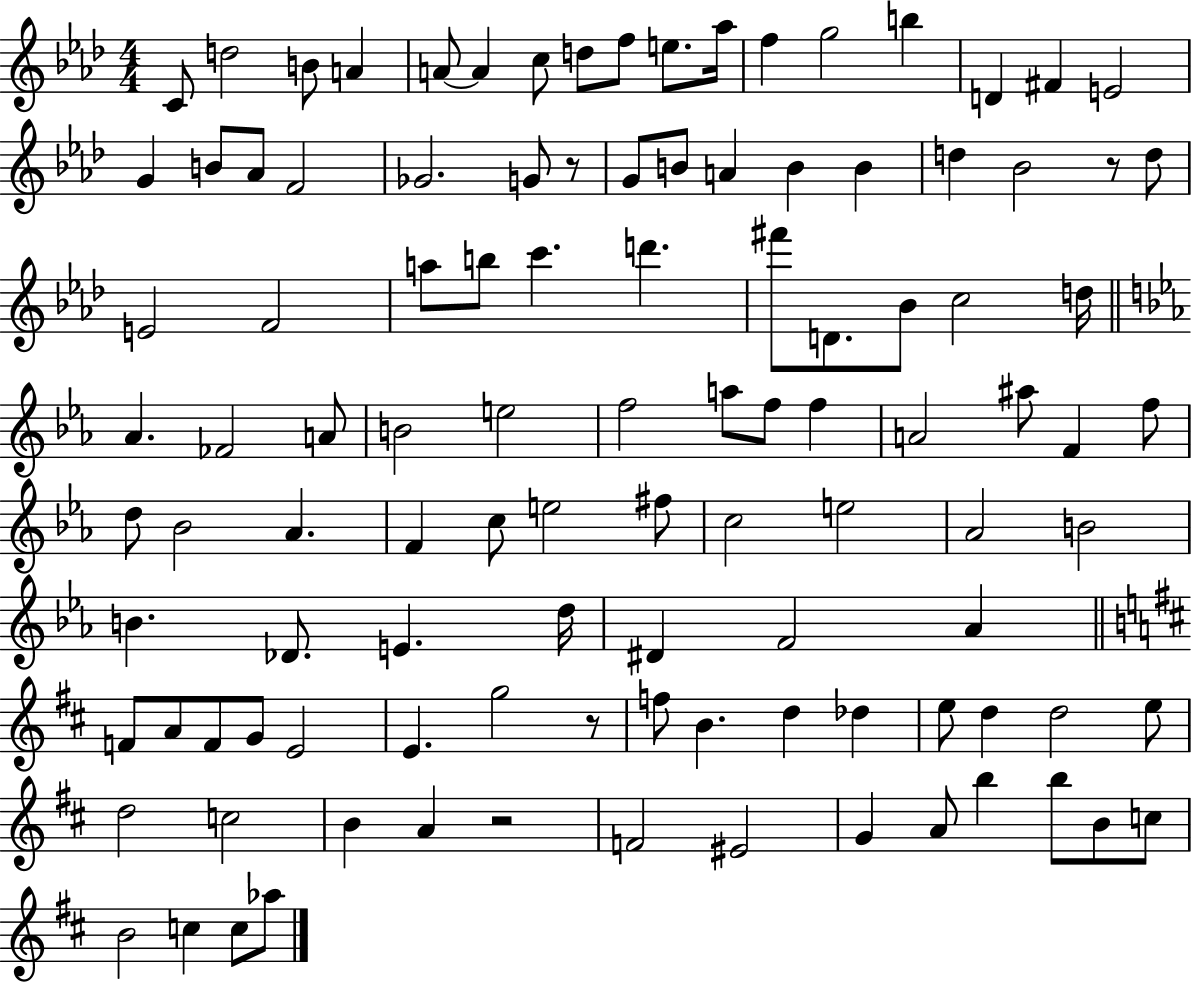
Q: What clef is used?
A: treble